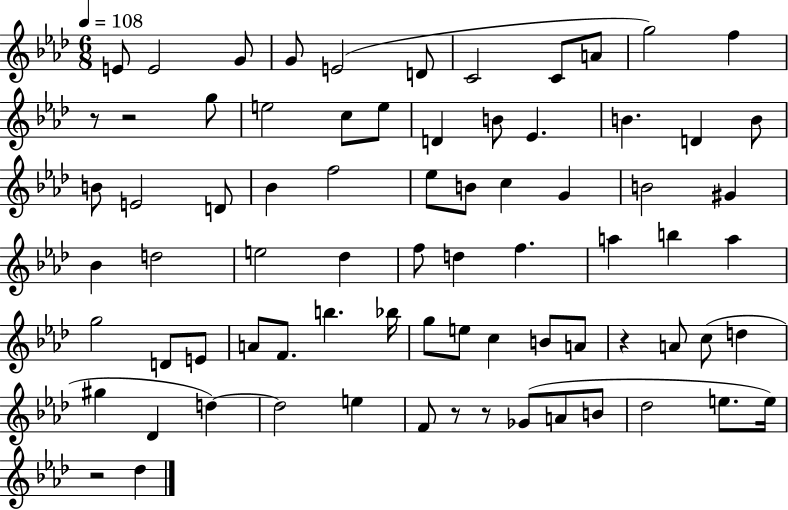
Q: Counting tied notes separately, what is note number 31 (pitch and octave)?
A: B4